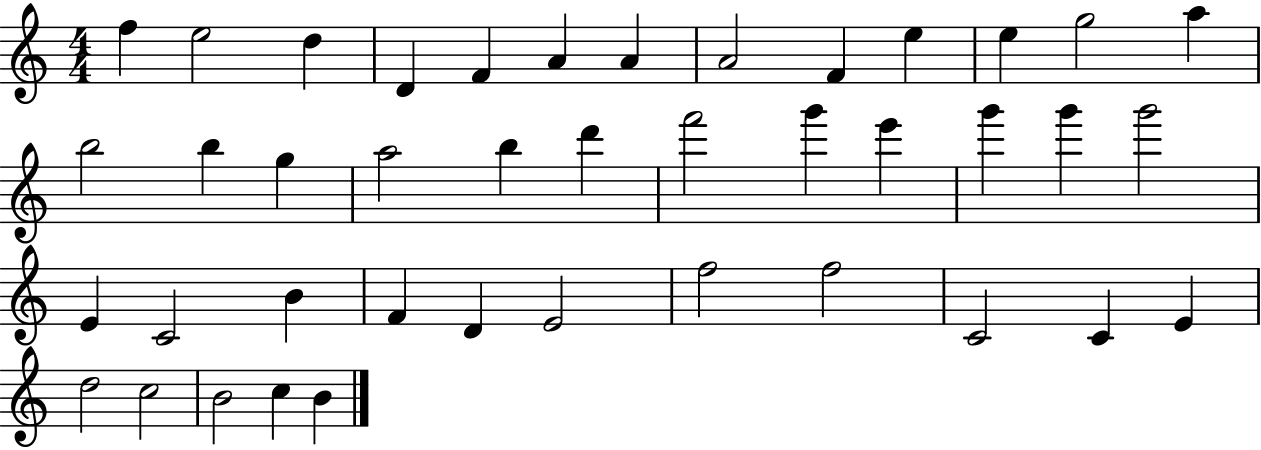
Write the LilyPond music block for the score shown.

{
  \clef treble
  \numericTimeSignature
  \time 4/4
  \key c \major
  f''4 e''2 d''4 | d'4 f'4 a'4 a'4 | a'2 f'4 e''4 | e''4 g''2 a''4 | \break b''2 b''4 g''4 | a''2 b''4 d'''4 | f'''2 g'''4 e'''4 | g'''4 g'''4 g'''2 | \break e'4 c'2 b'4 | f'4 d'4 e'2 | f''2 f''2 | c'2 c'4 e'4 | \break d''2 c''2 | b'2 c''4 b'4 | \bar "|."
}